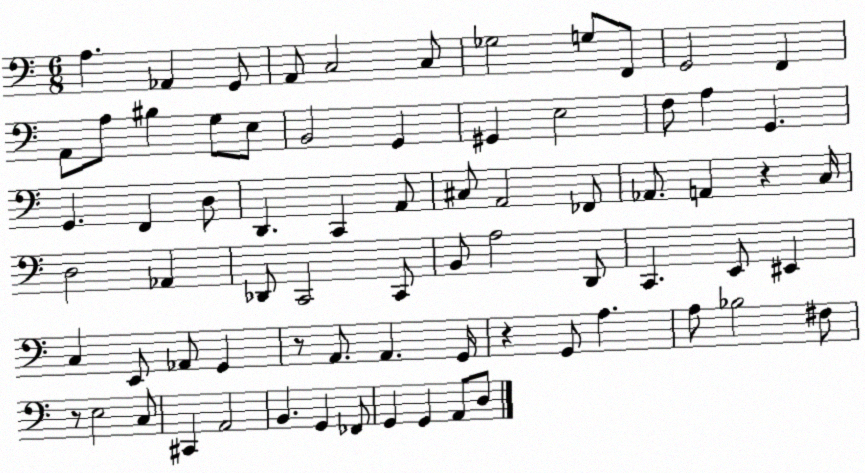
X:1
T:
M:6/8
L:1/8
K:C clef=bass
A,3 _A,,2 G,, | A,, C,4 C, | _G,4 =G, F,, | G,,4 F,,2 |
A,, A, ^B,2 G, E, | B,,4 G,,2 | ^G,,2 E,4 | F, A,2 G,,3 |
G,,3 F,,2 D, | D,,3 C,,2 A,, | ^C, A,,4 _F,, | _A,,3/2 =A,,2 z2 C,/2 |
D,4 _A,,2 | _D,, C,,4 C,, | B,, A,4 D,, | C,,3 E,, ^E,,2 |
C,2 E,, _A,, G,,2 | z A,,3/2 A,,3 G,,/2 | z2 G,, A,3 | A, _B,4 ^F, |
z E,4 C, | ^C,,2 A,,4 | B,,3 G,,2 _F,, | G,,2 G,,2 A,, D, |]